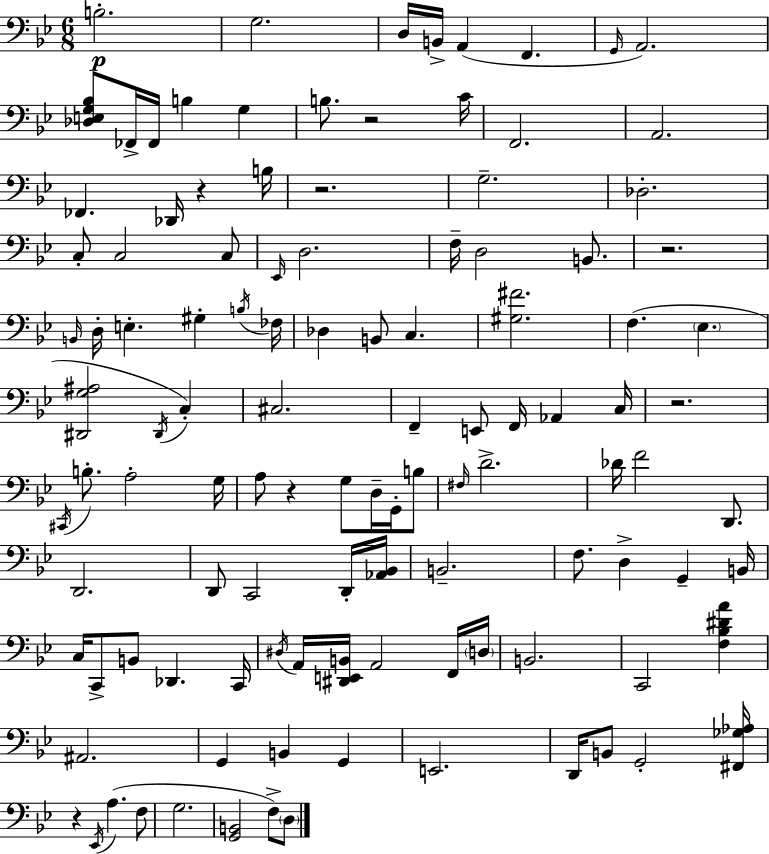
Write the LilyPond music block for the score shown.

{
  \clef bass
  \numericTimeSignature
  \time 6/8
  \key g \minor
  b2.-.\p | g2. | d16 b,16-> a,4( f,4. | \grace { g,16 }) a,2. | \break <des e g bes>8 fes,16-> fes,16 b4 g4 | b8. r2 c'16 | f,2. | a,2. | \break fes,4. des,16 r4 b16 | r2. | g2.-- | des2.-. | \break c8-. c2 c8 | \grace { ees,16 } d2. | f16-- d2 b,8. | r2. | \break \grace { b,16 } d16-. e4.-. gis4-. \acciaccatura { b16 } fes16 | des4 b,8 c4. | <gis fis'>2. | f4.( \parenthesize ees4. | \break <dis, g ais>2 \acciaccatura { dis,16 } c4-.) | cis2. | f,4-- e,8 f,16 aes,4 c16 | r2. | \break \acciaccatura { cis,16 } b8.-. a2-. g16 | a8 r4 g8 d16-- g,16-. b8 | \grace { fis16 } d'2.-> | des'16 f'2 d,8. | \break d,2. | d,8 c,2 d,16-. <aes, bes,>16 | b,2.-- | f8. d4-> g,4-- b,16 | \break c16 c,8-> b,8 des,4. c,16 | \acciaccatura { dis16 } a,16 <dis, e, b,>16 a,2 f,16 \parenthesize d16 | b,2. | c,2 <f bes dis' a'>4 | \break ais,2. | g,4 b,4 g,4 | e,2. | d,16 b,8 g,2-. <fis, ges aes>16 | \break r4 \acciaccatura { ees,16 } a4.( f8 | g2. | <g, b,>2 f8->) \parenthesize d8 | \bar "|."
}